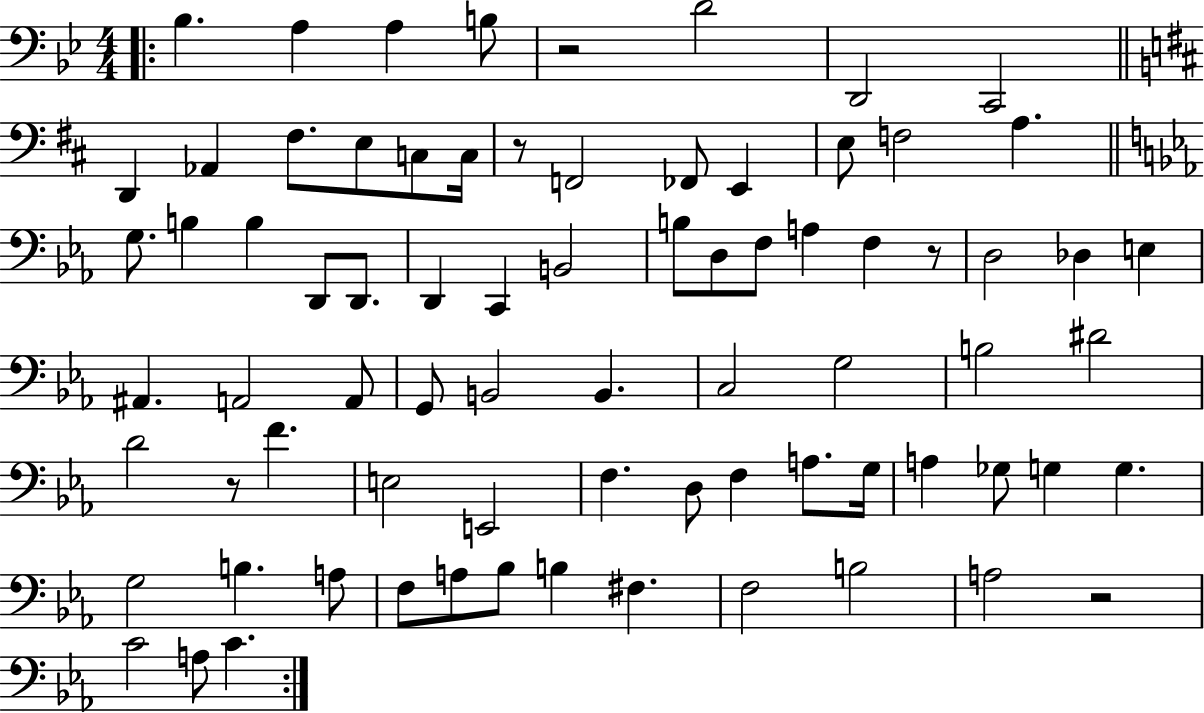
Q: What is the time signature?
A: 4/4